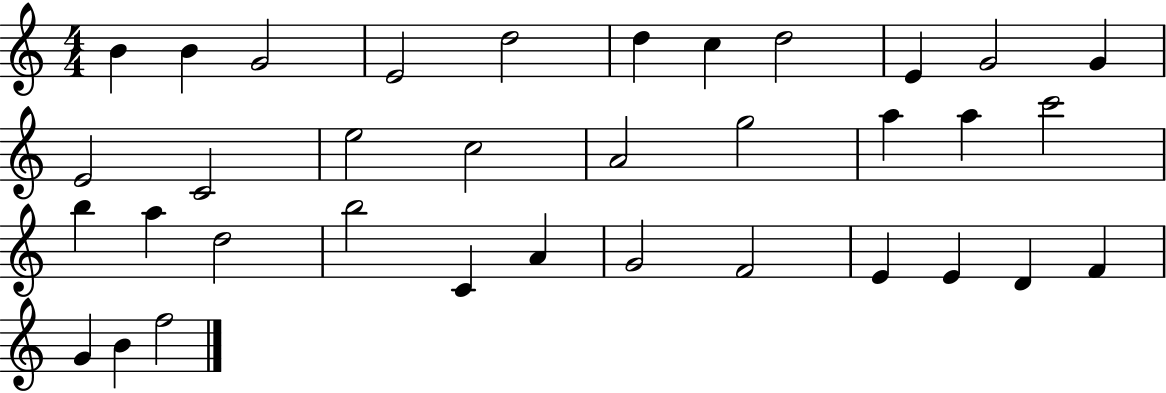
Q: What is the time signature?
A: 4/4